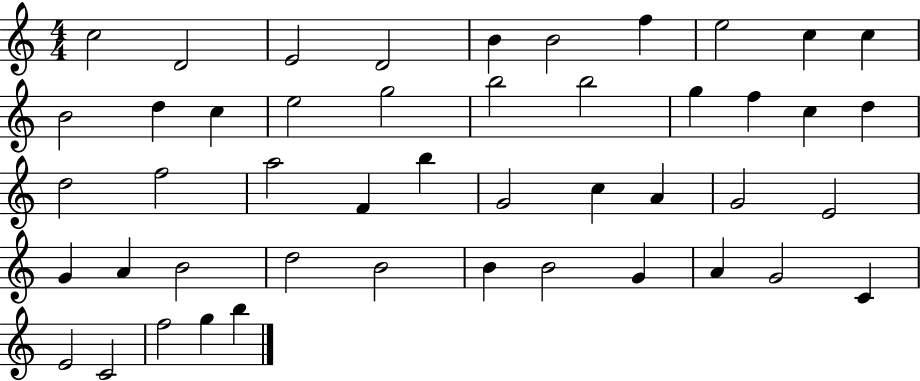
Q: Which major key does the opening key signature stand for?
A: C major